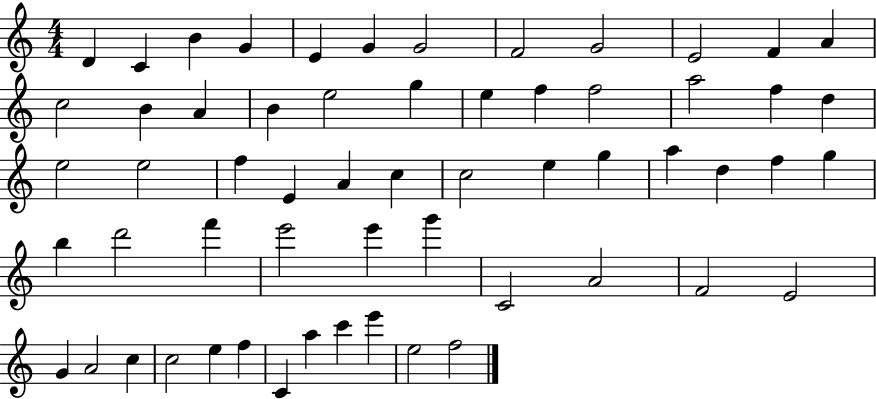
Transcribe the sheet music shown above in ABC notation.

X:1
T:
M:4/4
L:1/8
K:C
D2 C2 B2 G2 | E2 G2 G4 | F4 G4 | E4 F2 A2 |
c4 B2 A2 | B2 e4 g2 | e2 f2 f4 | a4 f2 d2 |
e4 e4 | f2 E2 A2 c2 | c4 e2 g2 | a2 d2 f2 g2 |
b2 d'4 f'2 | e'4 e'2 g'2 | C4 A4 | F4 E4 |
G2 A4 c2 | c4 e2 f2 | C2 a2 c'2 e'2 | e4 f4 |]